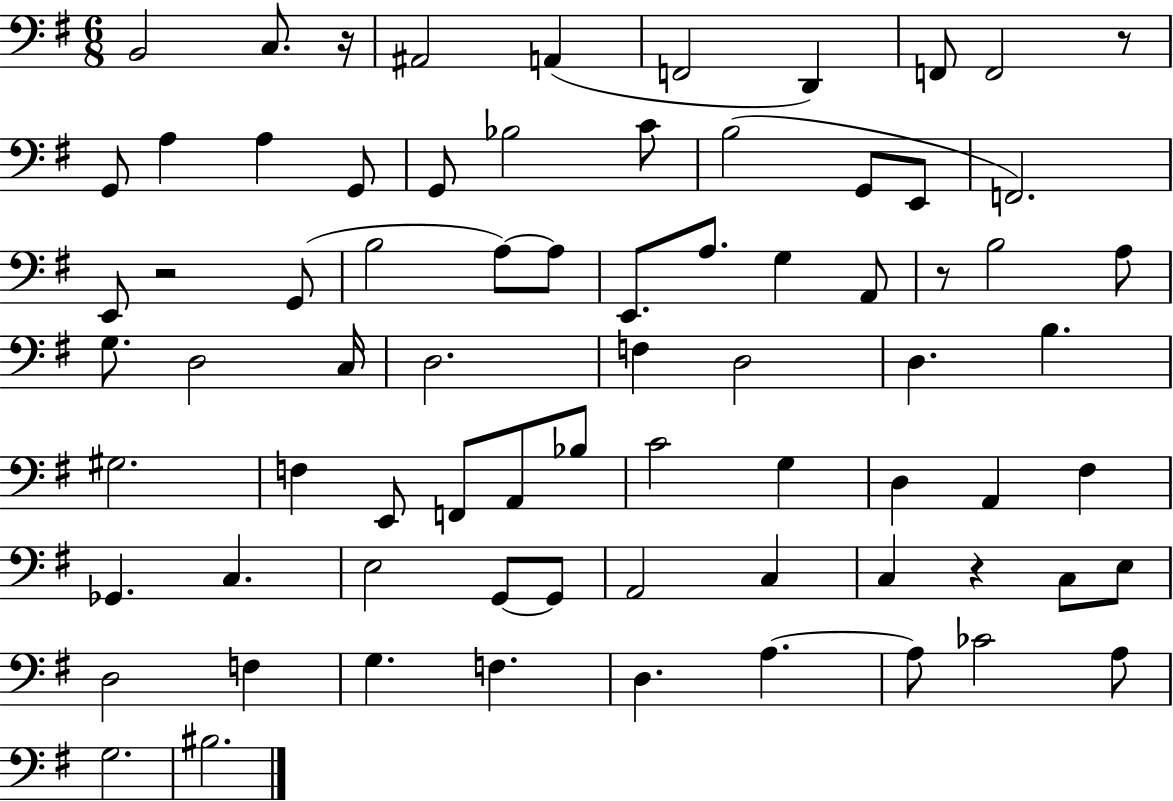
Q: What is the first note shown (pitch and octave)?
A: B2